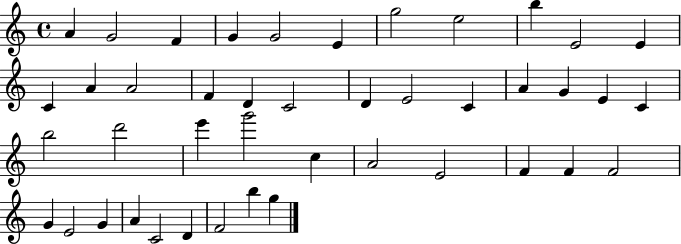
{
  \clef treble
  \time 4/4
  \defaultTimeSignature
  \key c \major
  a'4 g'2 f'4 | g'4 g'2 e'4 | g''2 e''2 | b''4 e'2 e'4 | \break c'4 a'4 a'2 | f'4 d'4 c'2 | d'4 e'2 c'4 | a'4 g'4 e'4 c'4 | \break b''2 d'''2 | e'''4 g'''2 c''4 | a'2 e'2 | f'4 f'4 f'2 | \break g'4 e'2 g'4 | a'4 c'2 d'4 | f'2 b''4 g''4 | \bar "|."
}